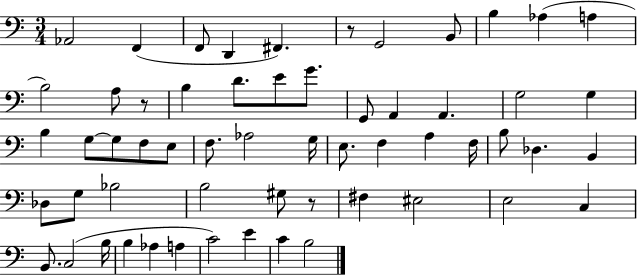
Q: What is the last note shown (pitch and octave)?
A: B3